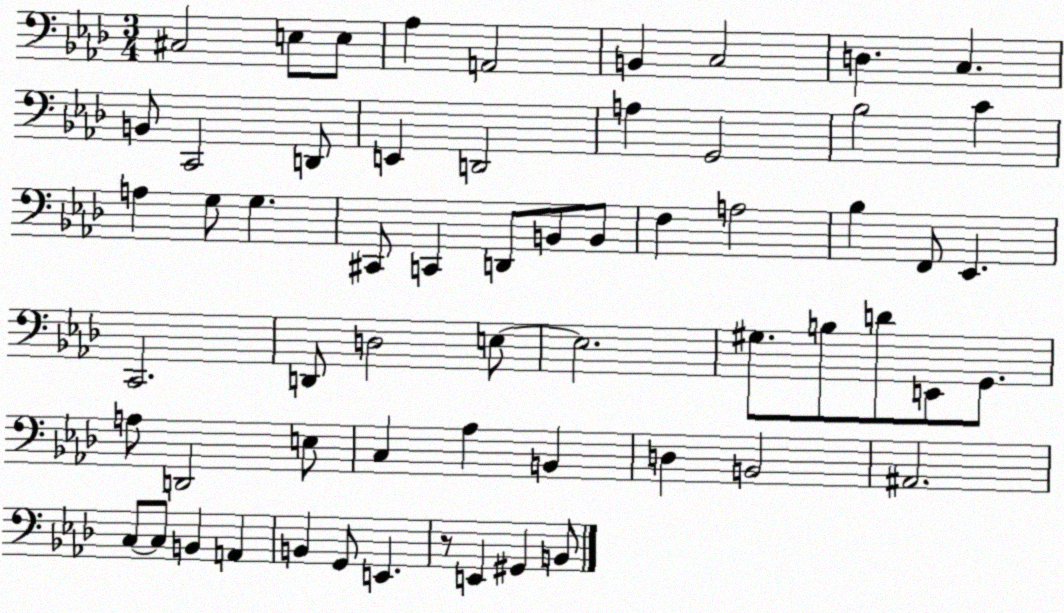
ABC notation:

X:1
T:
M:3/4
L:1/8
K:Ab clef=bass
^C,4 =E, =E, | A,2 =A,,4 | =B,,2 C,4 | =D,3 C,3 |
=B,, C,,4 =D,, | =E,,2 =D,,4 | =A,2 G,,4 | B,4 C2 |
=A,2 G, G,3 | ^C,, =C,,2 =D,, =B,, =B,, | F,2 =A,4 | B,2 F,, E,,3 |
C,,6 | =D,, =D,4 =E,- | =E,6 | ^G,3/2 =B, =D =E,, =G,,3/2 |
=A, =D,,4 =E, | C,2 A,2 =B,,2 | =D,2 =B,,4 | ^A,,6 |
C,- C, =B,,2 =A,,2 | =B,,2 G,, =E,,3 | z =E,,2 ^G,,2 =B,, |]